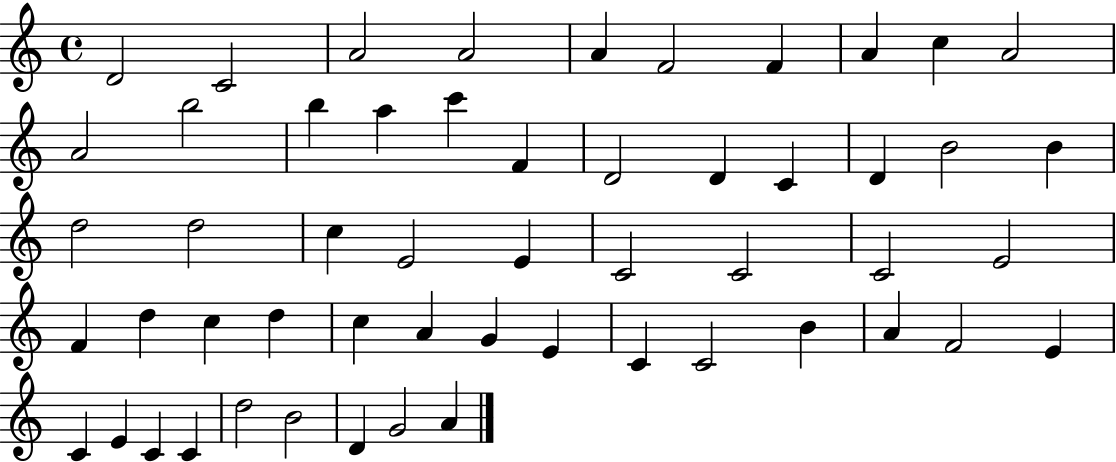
X:1
T:
M:C
L:1/8
K:C
D4 C4 | A4 A4 | A2 F4 F2 | A2 c2 A4 |
A4 b4 | b2 a2 c'2 F2 | D4 D2 C2 | D2 B4 B2 |
d4 d4 | c2 E4 E2 | C4 C4 | C4 E4 |
F2 d2 c2 d2 | c2 A2 G2 E2 | C2 C4 B2 | A2 F4 E2 |
C2 E2 C2 C2 | d4 B4 | D2 G4 A2 |]